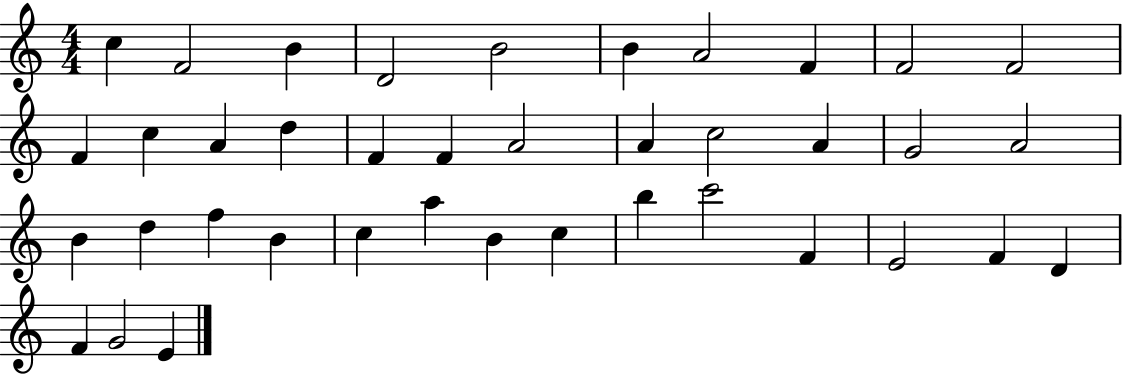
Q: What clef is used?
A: treble